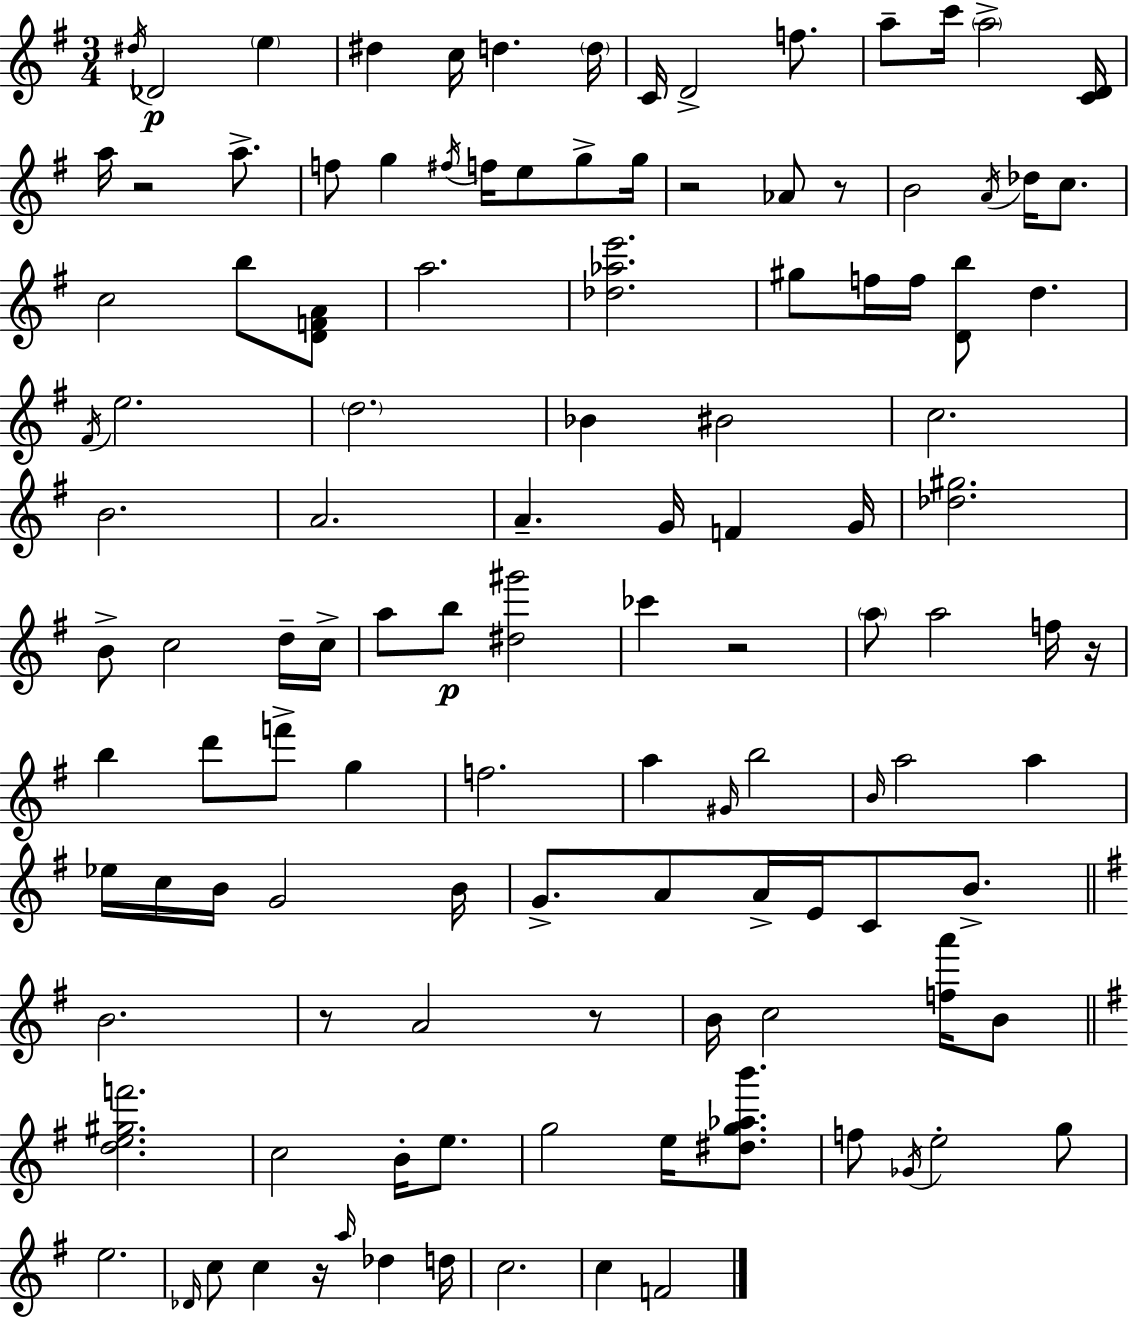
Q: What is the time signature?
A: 3/4